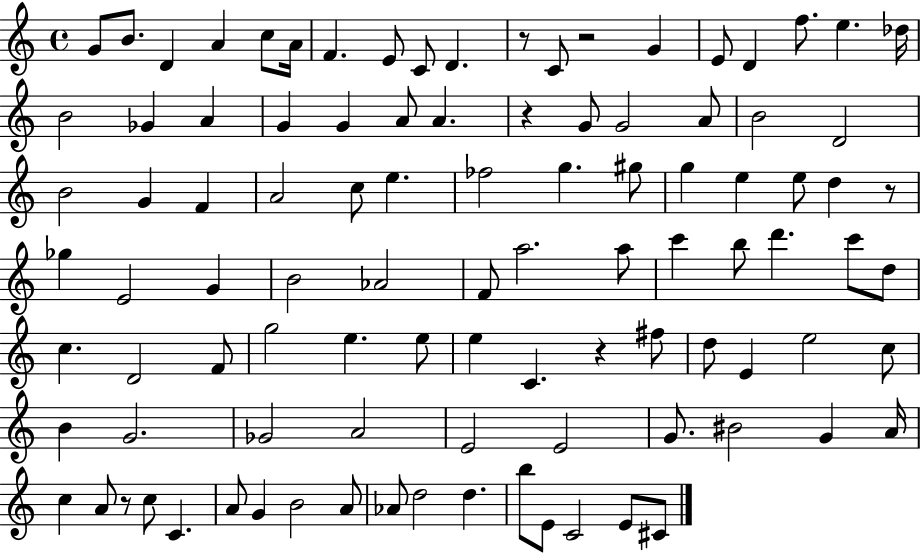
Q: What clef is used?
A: treble